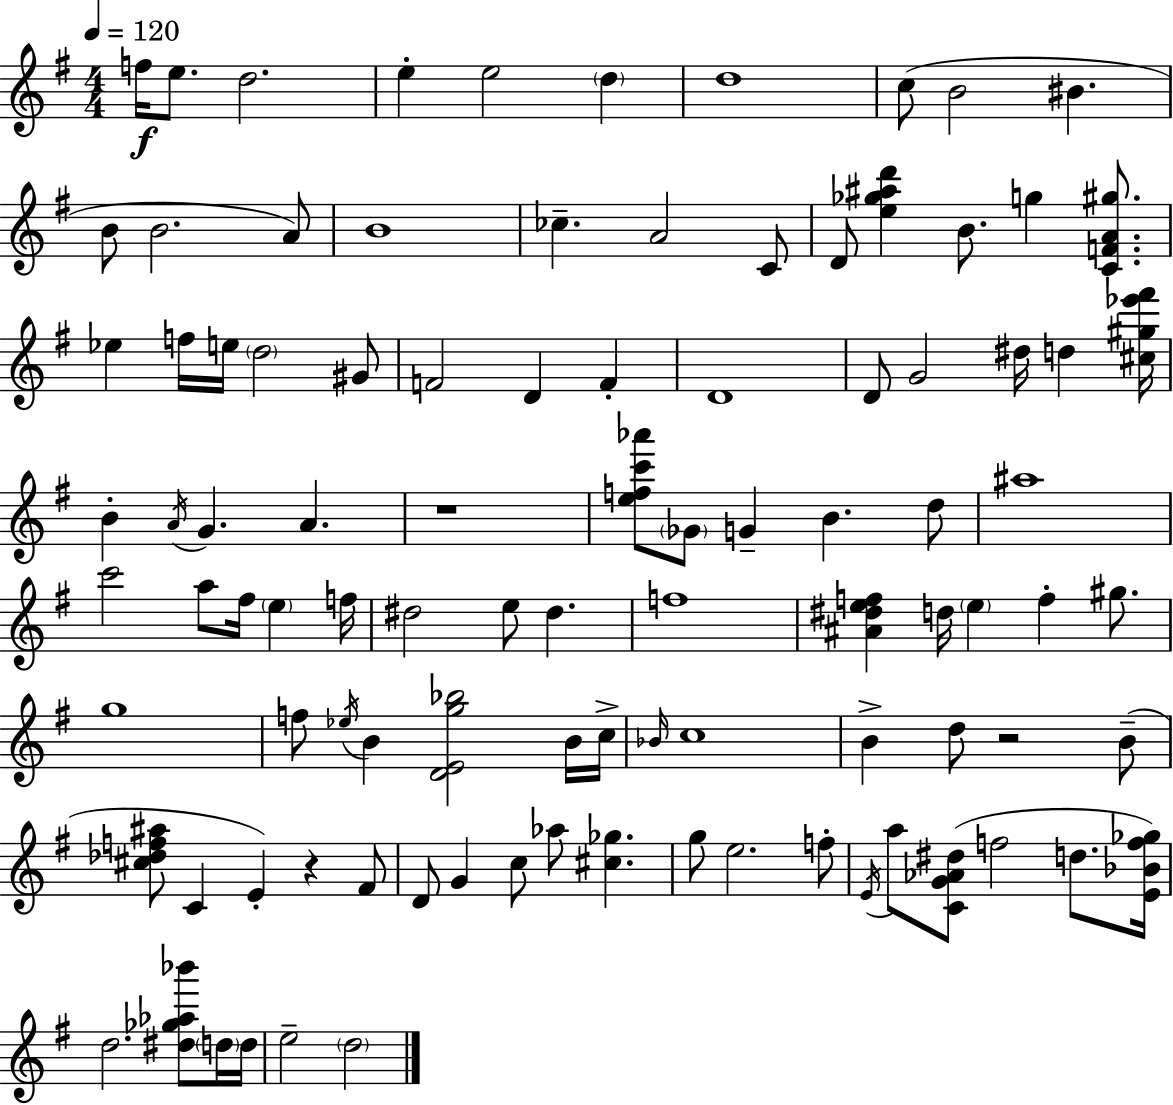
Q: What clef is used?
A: treble